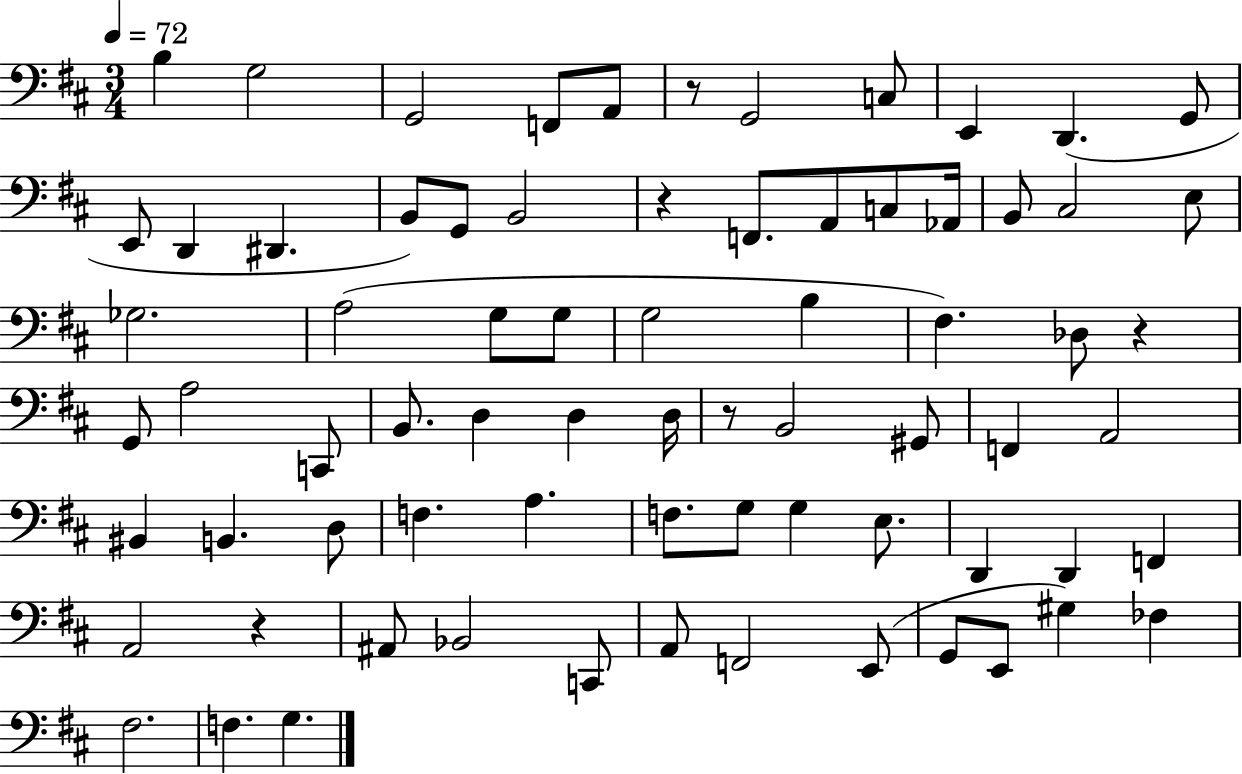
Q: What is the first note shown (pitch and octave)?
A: B3